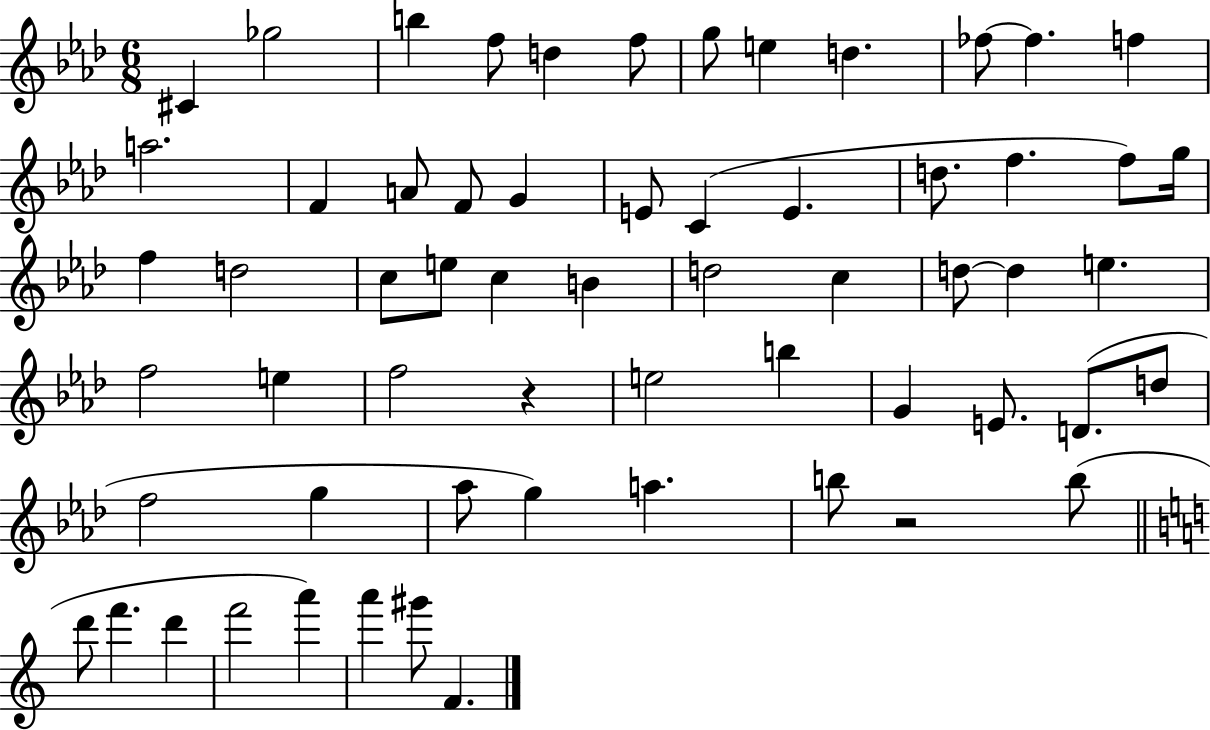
X:1
T:
M:6/8
L:1/8
K:Ab
^C2 _g4 | =b2 f =d2 f | g =e2 =d3 | _f- _f3 =f2 |
=a6 | F2 =A F G2 | =E (C2 =E3 | =d3/2 f3 f) g/2 |
f2 =d4 | c =e c2 =B2 | =d4 c2 | =d- =d2 =e3 |
f4 =e2 | f4 z2 | =e4 =b2 | G2 =E3/2 (=D3/2 =d |
f4 g2 | a g2) =a3 | =b z4 (=b ||
K:Am
d' f'3 d'2 | f'4 a'2) | a'2 ^g' F3 |]